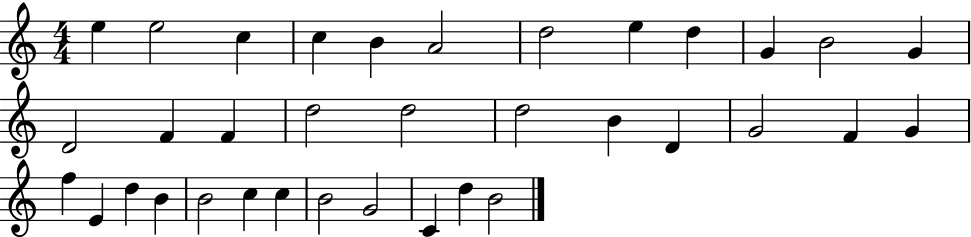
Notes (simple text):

E5/q E5/h C5/q C5/q B4/q A4/h D5/h E5/q D5/q G4/q B4/h G4/q D4/h F4/q F4/q D5/h D5/h D5/h B4/q D4/q G4/h F4/q G4/q F5/q E4/q D5/q B4/q B4/h C5/q C5/q B4/h G4/h C4/q D5/q B4/h